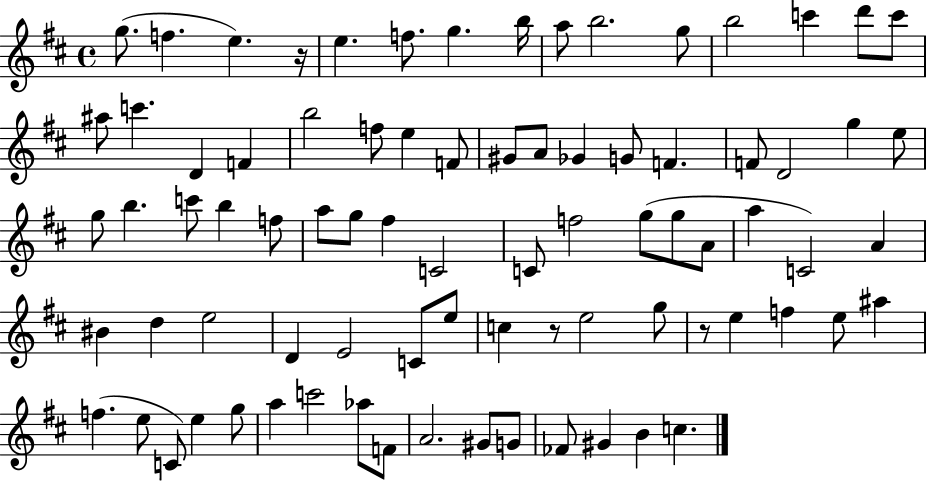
{
  \clef treble
  \time 4/4
  \defaultTimeSignature
  \key d \major
  g''8.( f''4. e''4.) r16 | e''4. f''8. g''4. b''16 | a''8 b''2. g''8 | b''2 c'''4 d'''8 c'''8 | \break ais''8 c'''4. d'4 f'4 | b''2 f''8 e''4 f'8 | gis'8 a'8 ges'4 g'8 f'4. | f'8 d'2 g''4 e''8 | \break g''8 b''4. c'''8 b''4 f''8 | a''8 g''8 fis''4 c'2 | c'8 f''2 g''8( g''8 a'8 | a''4 c'2) a'4 | \break bis'4 d''4 e''2 | d'4 e'2 c'8 e''8 | c''4 r8 e''2 g''8 | r8 e''4 f''4 e''8 ais''4 | \break f''4.( e''8 c'8) e''4 g''8 | a''4 c'''2 aes''8 f'8 | a'2. gis'8 g'8 | fes'8 gis'4 b'4 c''4. | \break \bar "|."
}